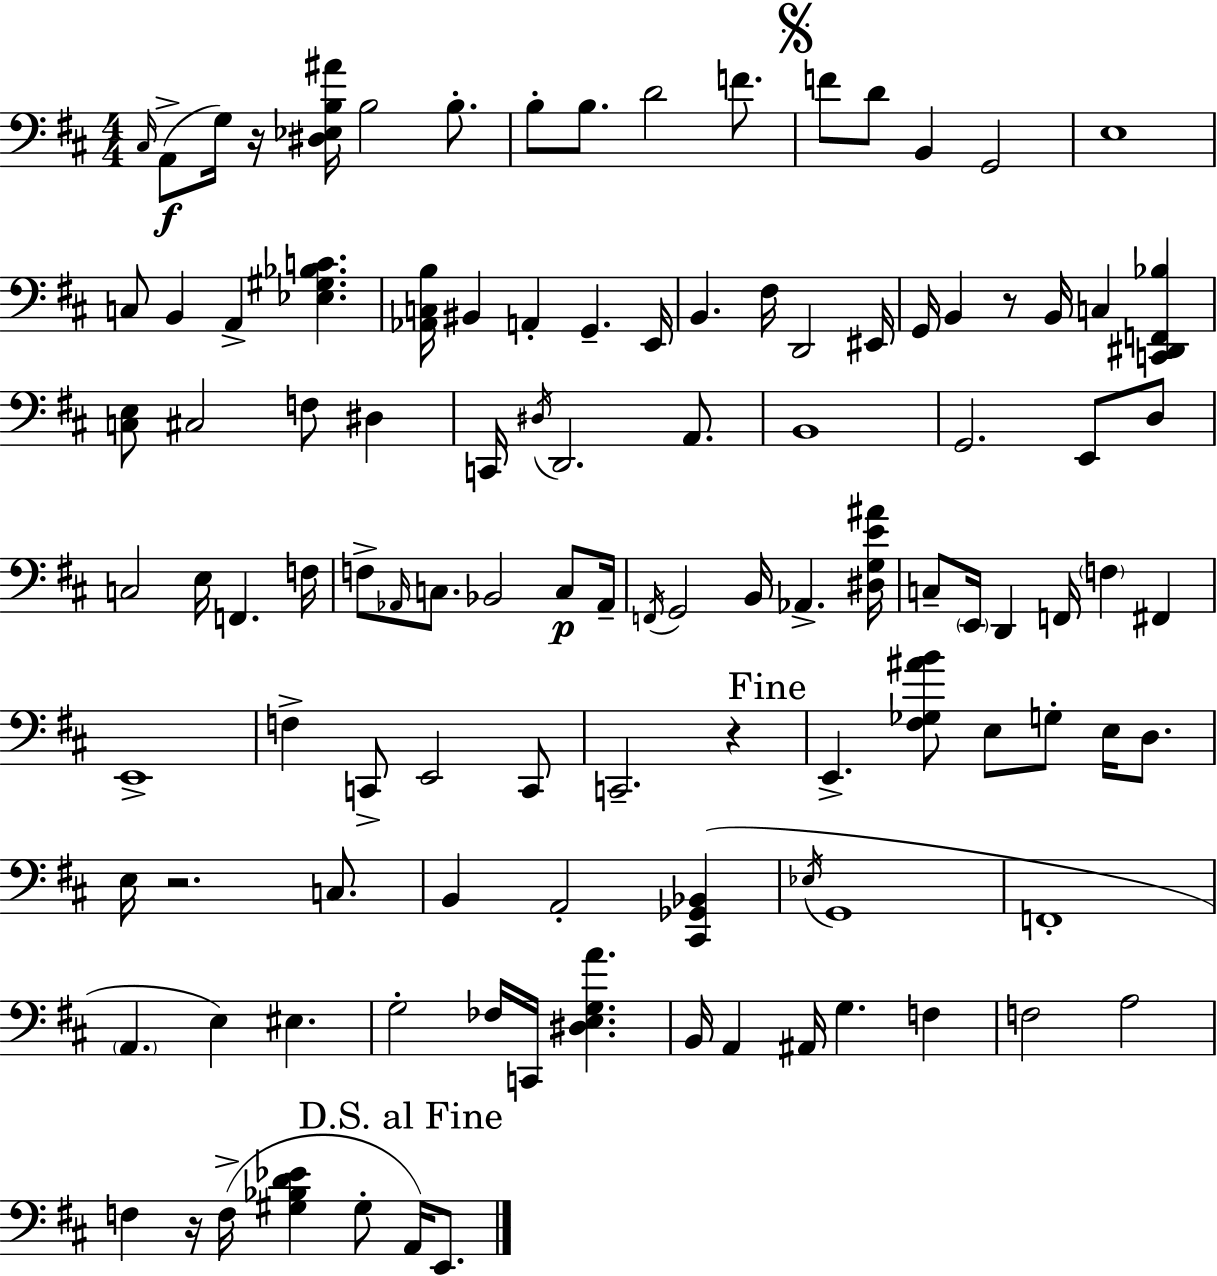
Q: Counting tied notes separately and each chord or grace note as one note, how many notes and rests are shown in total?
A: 111